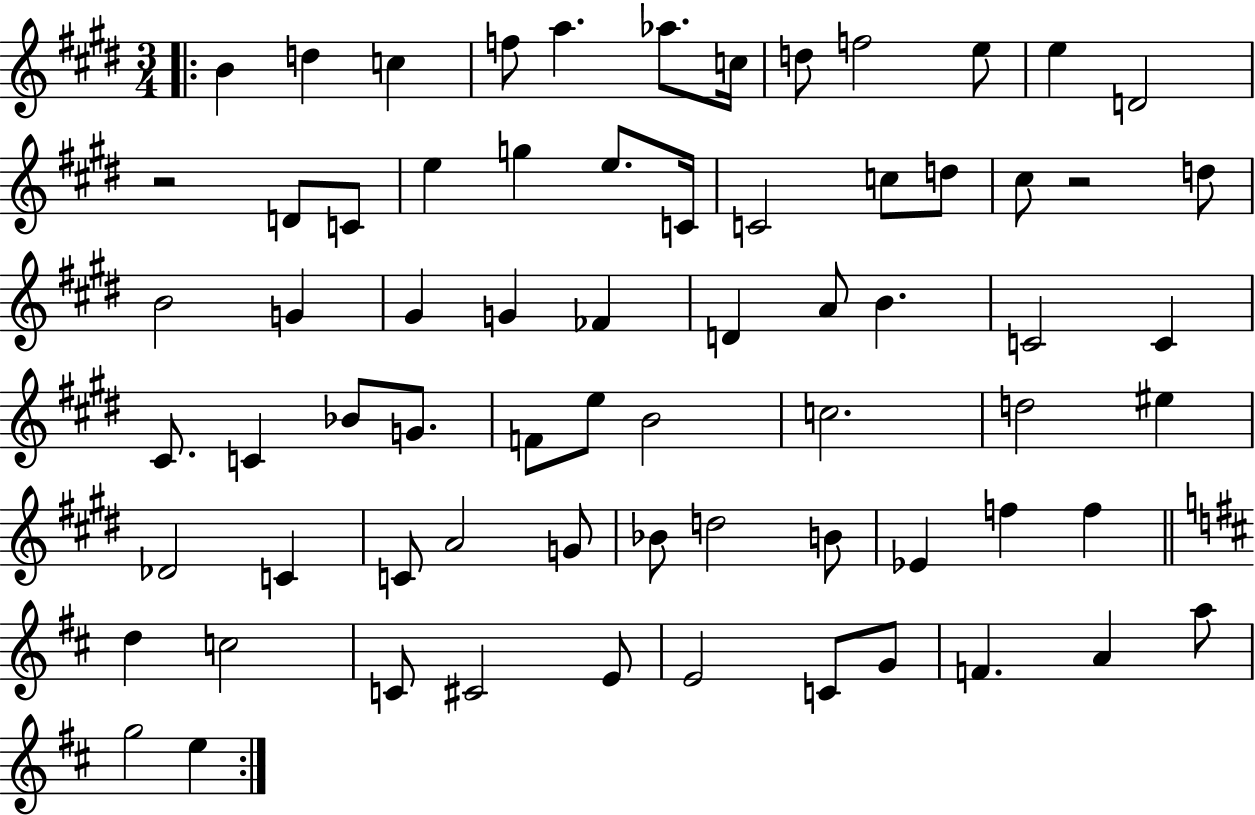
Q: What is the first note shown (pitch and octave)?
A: B4